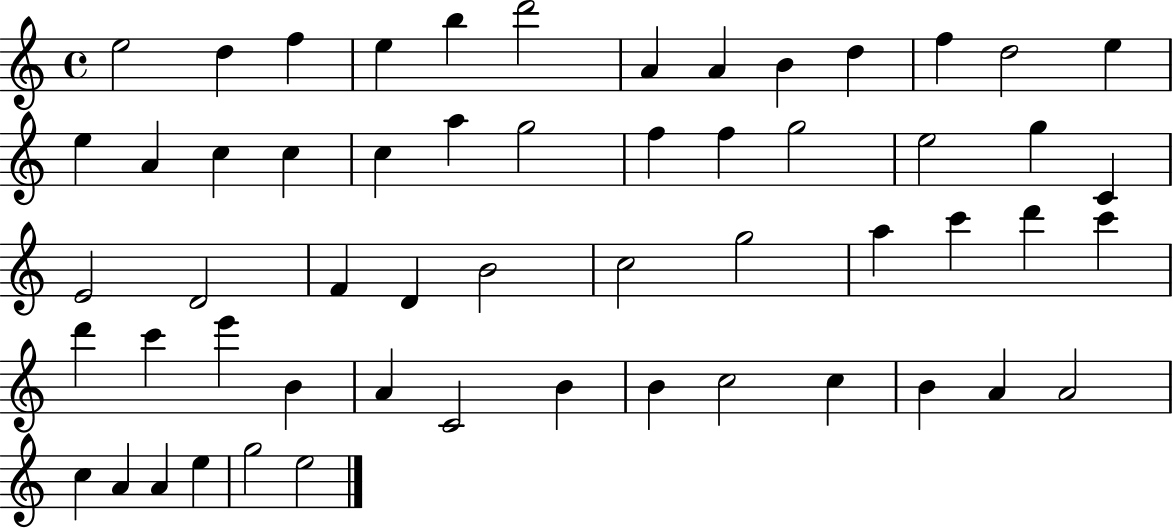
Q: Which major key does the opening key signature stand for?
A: C major